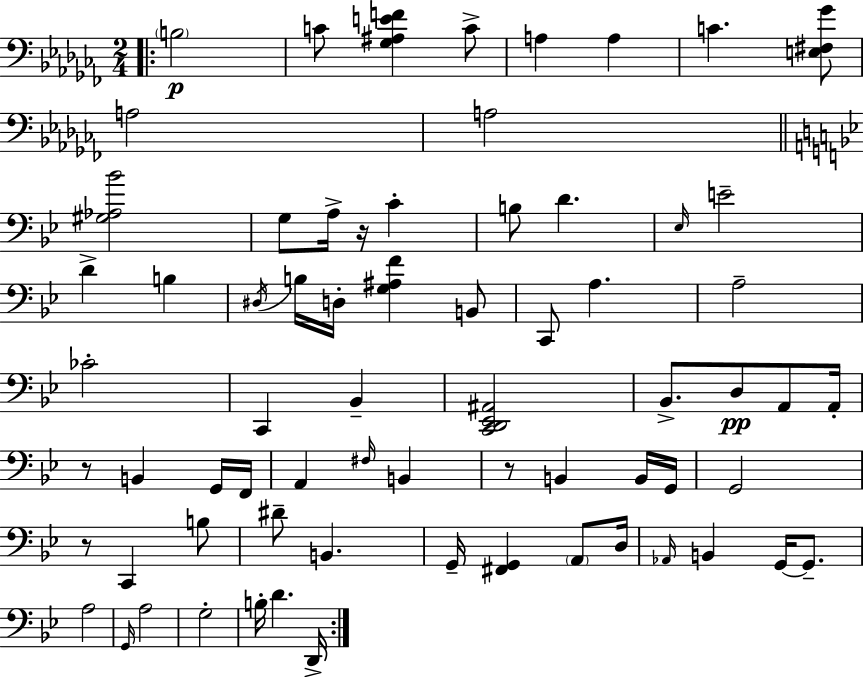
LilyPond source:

{
  \clef bass
  \numericTimeSignature
  \time 2/4
  \key aes \minor
  \repeat volta 2 { \bar ".|:" \parenthesize b2\p | c'8 <ges ais e' f'>4 c'8-> | a4 a4 | c'4. <e fis ges'>8 | \break a2 | a2 | \bar "||" \break \key bes \major <gis aes bes'>2 | g8 a16-> r16 c'4-. | b8 d'4. | \grace { ees16 } e'2-- | \break d'4-> b4 | \acciaccatura { dis16 } b16 d16-. <g ais f'>4 b,8 | c,8 a4. | a2-- | \break ces'2-. | c,4 bes,4-- | <c, d, ees, ais,>2 | bes,8.-> d8\pp a,8 a,16-. | \break r8 b,4 g,16 f,16 | a,4 \grace { fis16 } b,4 | r8 b,4 b,16 g,16 | g,2 | \break r8 c,4 b8 | dis'8-- b,4. | g,16-- <fis, g,>4 \parenthesize a,8 d16 | \grace { aes,16 } b,4 g,16~ g,8.-- | \break a2 | \grace { g,16 } a2 | g2-. | b16-. d'4. d,16-> | \break }
}